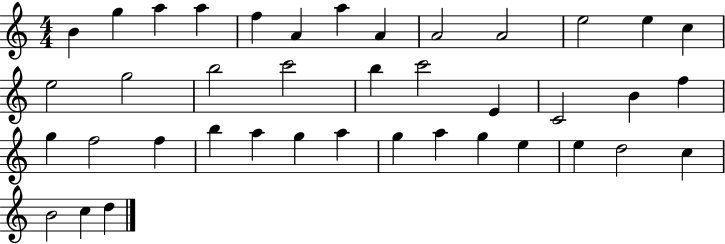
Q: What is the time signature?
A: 4/4